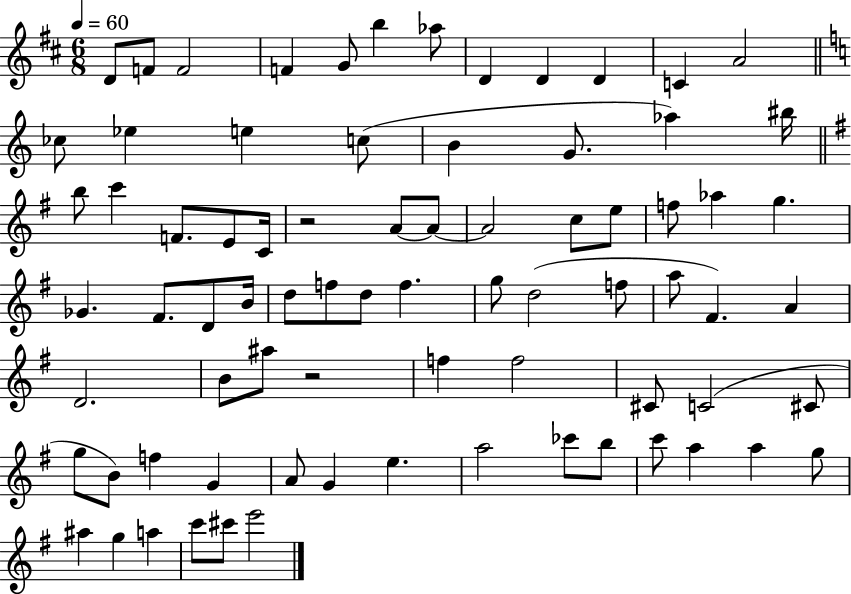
{
  \clef treble
  \numericTimeSignature
  \time 6/8
  \key d \major
  \tempo 4 = 60
  d'8 f'8 f'2 | f'4 g'8 b''4 aes''8 | d'4 d'4 d'4 | c'4 a'2 | \break \bar "||" \break \key a \minor ces''8 ees''4 e''4 c''8( | b'4 g'8. aes''4) bis''16 | \bar "||" \break \key g \major b''8 c'''4 f'8. e'8 c'16 | r2 a'8~ a'8~ | a'2 c''8 e''8 | f''8 aes''4 g''4. | \break ges'4. fis'8. d'8 b'16 | d''8 f''8 d''8 f''4. | g''8 d''2( f''8 | a''8 fis'4.) a'4 | \break d'2. | b'8 ais''8 r2 | f''4 f''2 | cis'8 c'2( cis'8 | \break g''8 b'8) f''4 g'4 | a'8 g'4 e''4. | a''2 ces'''8 b''8 | c'''8 a''4 a''4 g''8 | \break ais''4 g''4 a''4 | c'''8 cis'''8 e'''2 | \bar "|."
}